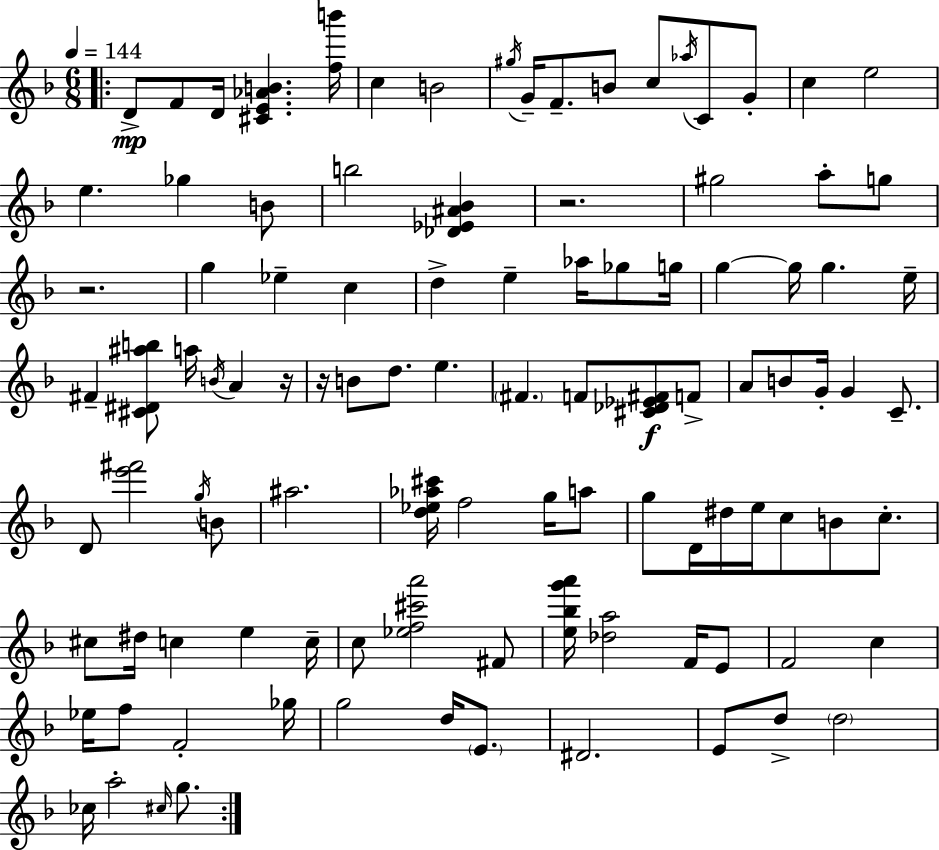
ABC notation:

X:1
T:
M:6/8
L:1/8
Q:1/4=144
K:F
|: !mp!!accent!D F D/2 [^CE_A=B]3 [f=b']/2 | c2 =B4 | {/^g/2} !tenuto!=G/2 !tenuto!F3/2 =B c {/_a/2} C .=G | c2 e4 |
e3 _g2 =B | =b4 [_D_E^A_B]2 | z6 | ^g4 .a =g |
z6 | g2 !tenuto!_e2 c2 | !accent!d2 !tenuto!e2 _a/2 _g =g/2 | g2- g/2 g3 !tenuto!e/2 |
!tenuto!^F2 [^C^D^a=b] =a/2 {/=B/2} =A2 z/2 | z/2 =B d3/2 e3 | ^F3 =F !f![^C_D_E^F] !accent!=F | A =B .G/2 G2 !tenuto!C3/2 |
D [e'^f']4 {/g/2} =B | ^a6 | [d_e_a^c']/2 f4 g/2 =a | g D/2 ^d/2 e/2 c =B .c3/2 |
^c ^d/2 =c2 e2 !tenuto!=c/2 | c [_ef^c'a']4 ^F | [ebg'a']/2 [_da]4 F/2 E | F4 c2 |
_e/2 f .F4 _g/2 | g4 d/2 E3/2 | ^D6 | E !accent!d d4 |
_c/2 .a4 {^c/2} g3/2 :|